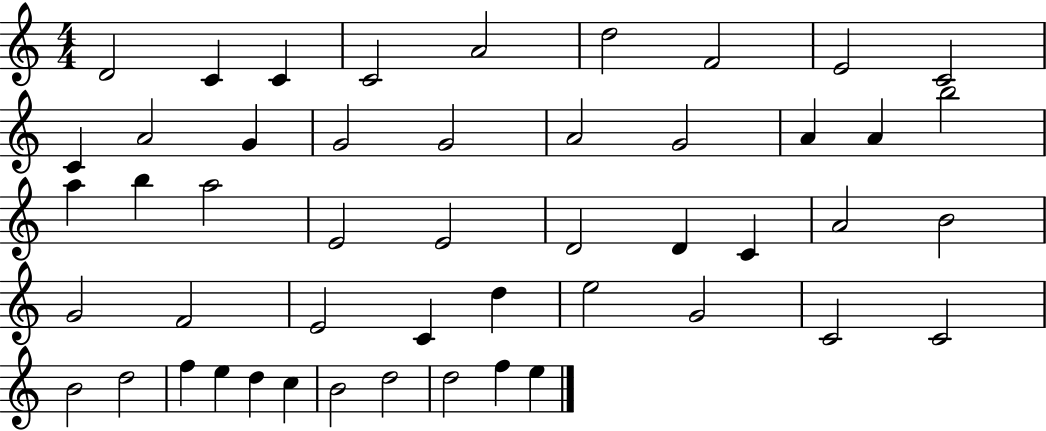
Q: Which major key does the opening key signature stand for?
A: C major